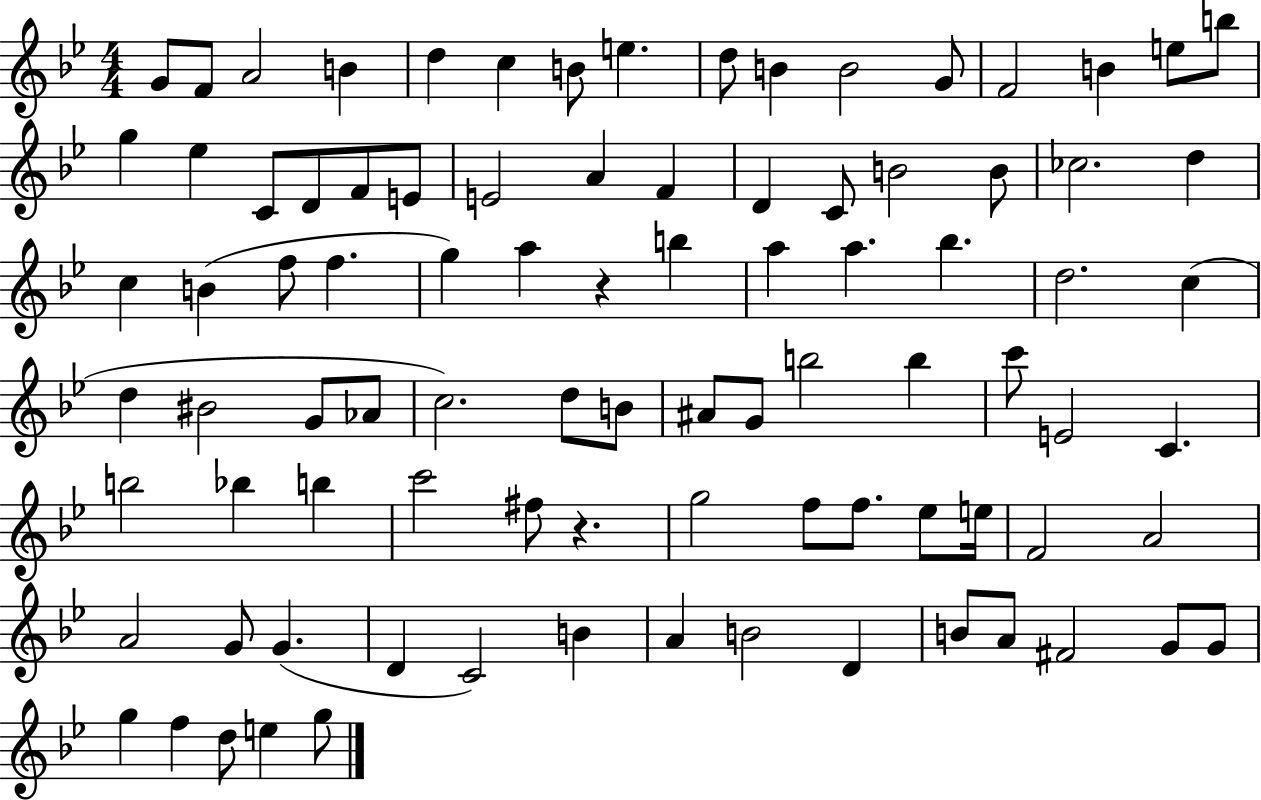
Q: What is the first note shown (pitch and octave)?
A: G4